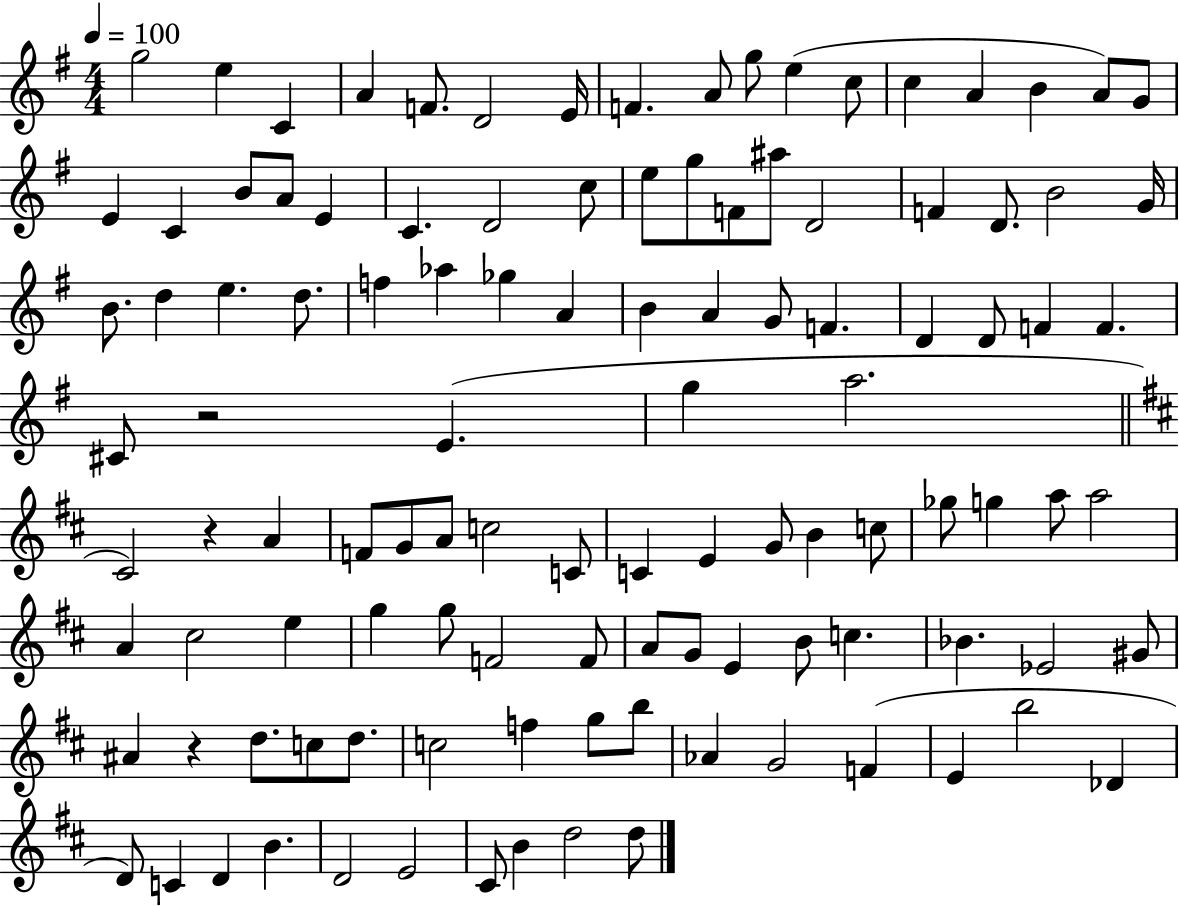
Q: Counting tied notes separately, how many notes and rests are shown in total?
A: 112